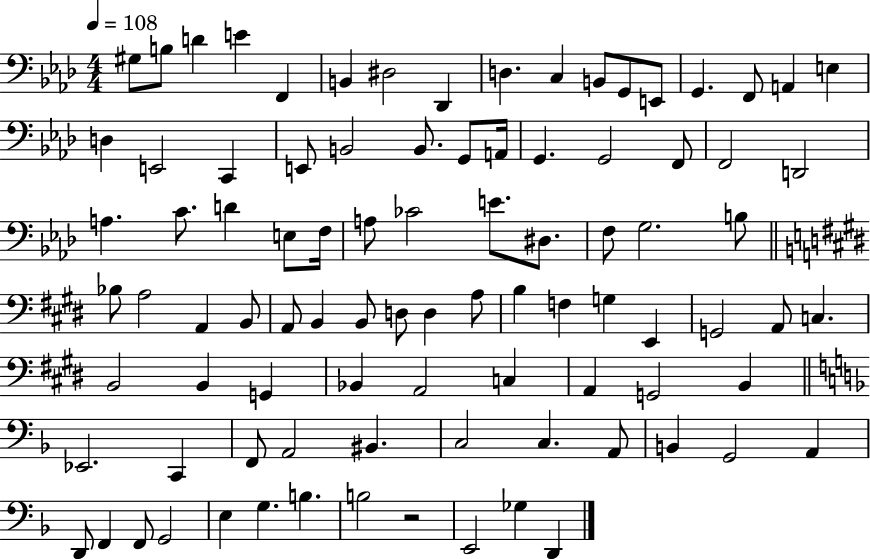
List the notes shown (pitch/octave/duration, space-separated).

G#3/e B3/e D4/q E4/q F2/q B2/q D#3/h Db2/q D3/q. C3/q B2/e G2/e E2/e G2/q. F2/e A2/q E3/q D3/q E2/h C2/q E2/e B2/h B2/e. G2/e A2/s G2/q. G2/h F2/e F2/h D2/h A3/q. C4/e. D4/q E3/e F3/s A3/e Cb4/h E4/e. D#3/e. F3/e G3/h. B3/e Bb3/e A3/h A2/q B2/e A2/e B2/q B2/e D3/e D3/q A3/e B3/q F3/q G3/q E2/q G2/h A2/e C3/q. B2/h B2/q G2/q Bb2/q A2/h C3/q A2/q G2/h B2/q Eb2/h. C2/q F2/e A2/h B#2/q. C3/h C3/q. A2/e B2/q G2/h A2/q D2/e F2/q F2/e G2/h E3/q G3/q. B3/q. B3/h R/h E2/h Gb3/q D2/q